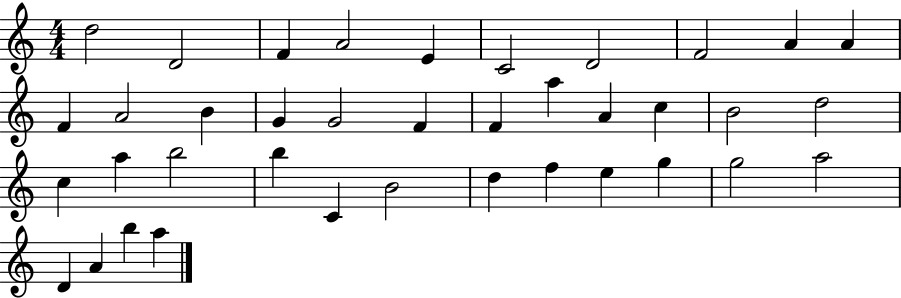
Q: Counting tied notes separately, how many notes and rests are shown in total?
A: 38